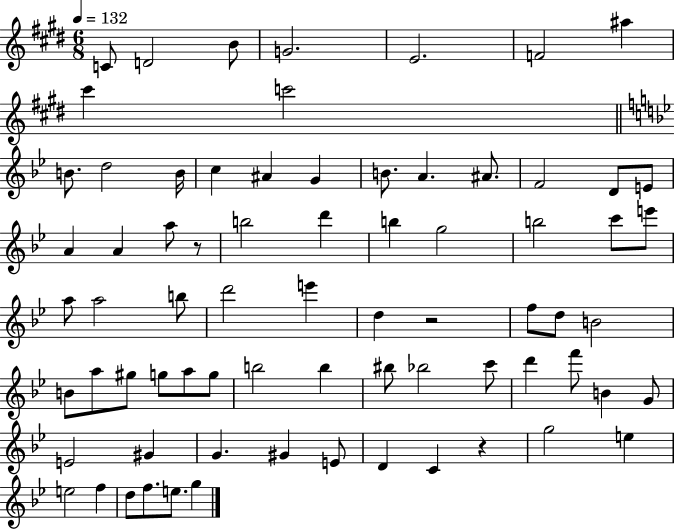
{
  \clef treble
  \numericTimeSignature
  \time 6/8
  \key e \major
  \tempo 4 = 132
  c'8 d'2 b'8 | g'2. | e'2. | f'2 ais''4 | \break cis'''4 c'''2 | \bar "||" \break \key bes \major b'8. d''2 b'16 | c''4 ais'4 g'4 | b'8. a'4. ais'8. | f'2 d'8 e'8 | \break a'4 a'4 a''8 r8 | b''2 d'''4 | b''4 g''2 | b''2 c'''8 e'''8 | \break a''8 a''2 b''8 | d'''2 e'''4 | d''4 r2 | f''8 d''8 b'2 | \break b'8 a''8 gis''8 g''8 a''8 g''8 | b''2 b''4 | bis''8 bes''2 c'''8 | d'''4 f'''8 b'4 g'8 | \break e'2 gis'4 | g'4. gis'4 e'8 | d'4 c'4 r4 | g''2 e''4 | \break e''2 f''4 | d''8 f''8. e''8. g''4 | \bar "|."
}